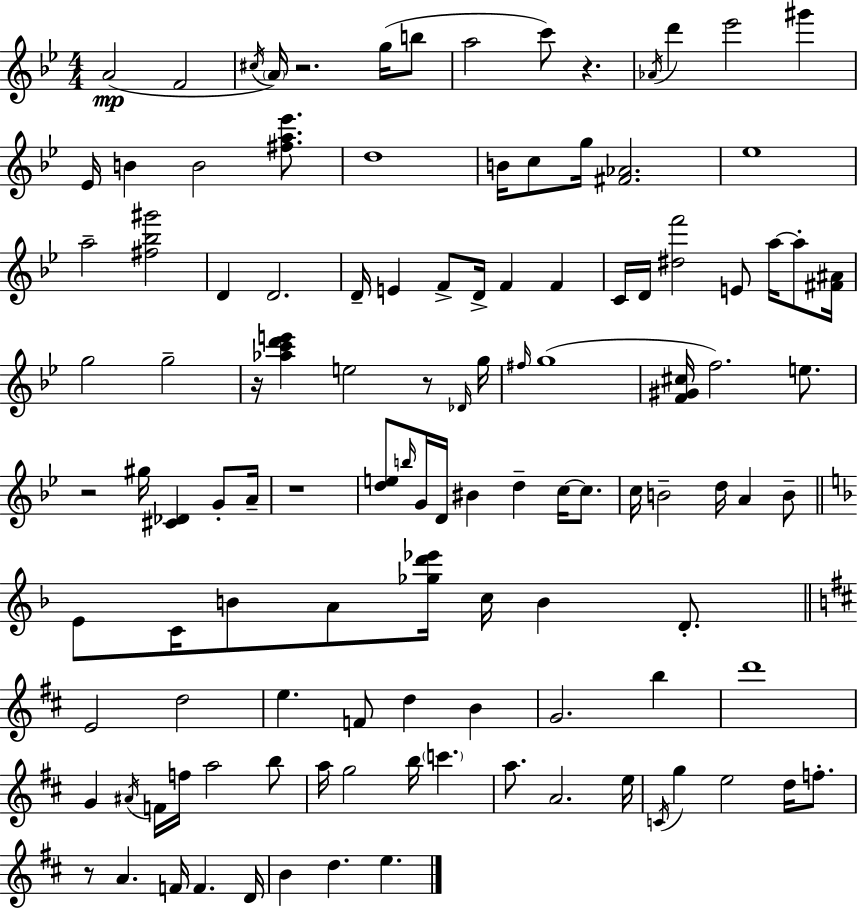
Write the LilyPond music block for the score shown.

{
  \clef treble
  \numericTimeSignature
  \time 4/4
  \key bes \major
  a'2(\mp f'2 | \acciaccatura { cis''16 } \parenthesize a'16) r2. g''16( b''8 | a''2 c'''8) r4. | \acciaccatura { aes'16 } d'''4 ees'''2 gis'''4 | \break ees'16 b'4 b'2 <fis'' a'' ees'''>8. | d''1 | b'16 c''8 g''16 <fis' aes'>2. | ees''1 | \break a''2-- <fis'' bes'' gis'''>2 | d'4 d'2. | d'16-- e'4 f'8-> d'16-> f'4 f'4 | c'16 d'16 <dis'' f'''>2 e'8 a''16~ a''8-. <fis' ais'>16 | \break g''2 g''2-- | r16 <aes'' c''' d''' e'''>4 e''2 r8 \grace { des'16 } g''16 | \grace { fis''16 } g''1( | <f' gis' cis''>16 f''2.) e''8. | \break r2 gis''16 <cis' des'>4 g'8-. a'16-- | r1 | <d'' e''>8 \grace { b''16 } g'16 d'16 bis'4 d''4-- c''16~ c''8. | c''16 b'2-- d''16 a'4 b'8-- | \break \bar "||" \break \key f \major e'8 c'16 b'8 a'8 <ges'' d''' ees'''>16 c''16 b'4 d'8.-. | \bar "||" \break \key b \minor e'2 d''2 | e''4. f'8 d''4 b'4 | g'2. b''4 | d'''1 | \break g'4 \acciaccatura { ais'16 } f'16 f''16 a''2 b''8 | a''16 g''2 b''16 \parenthesize c'''4. | a''8. a'2. e''16 | \acciaccatura { c'16 } g''4 e''2 d''16 f''8.-. | \break r8 a'4. f'16 f'4. d'16 | b'4 d''4. e''4. | \bar "|."
}